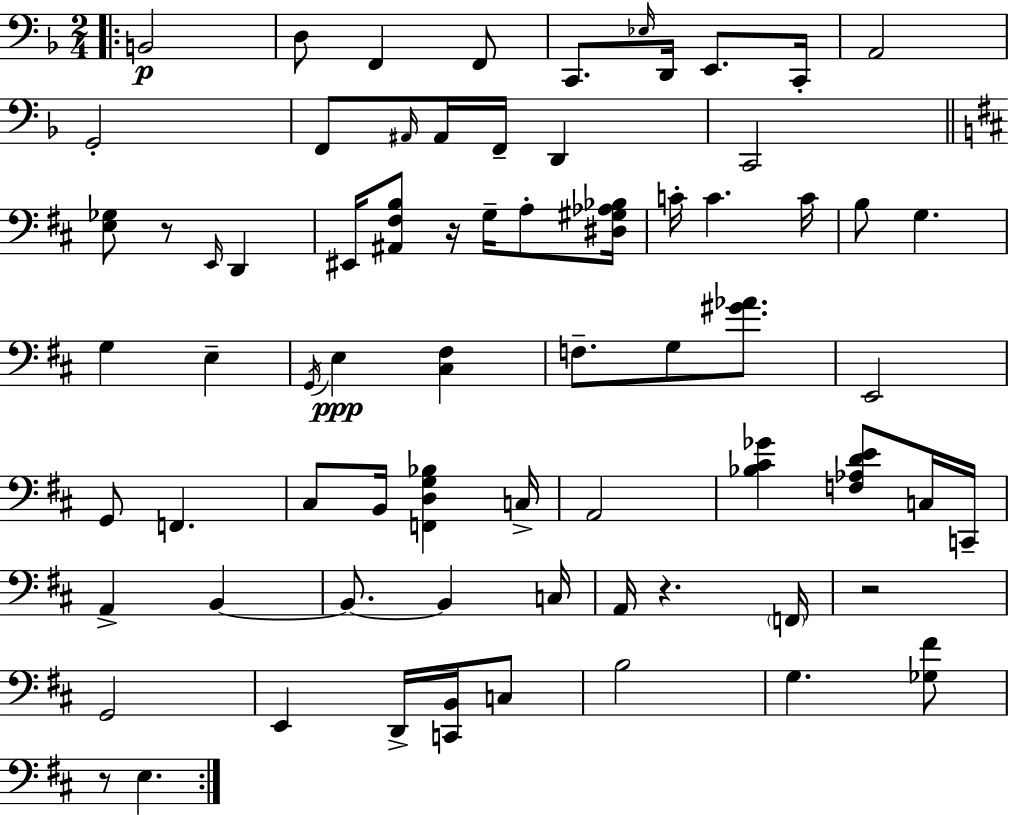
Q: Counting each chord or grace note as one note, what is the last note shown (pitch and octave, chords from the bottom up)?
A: E3